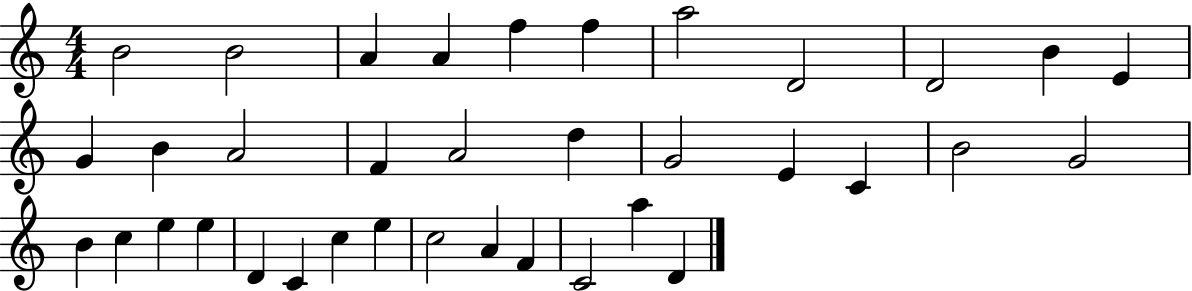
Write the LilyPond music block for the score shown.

{
  \clef treble
  \numericTimeSignature
  \time 4/4
  \key c \major
  b'2 b'2 | a'4 a'4 f''4 f''4 | a''2 d'2 | d'2 b'4 e'4 | \break g'4 b'4 a'2 | f'4 a'2 d''4 | g'2 e'4 c'4 | b'2 g'2 | \break b'4 c''4 e''4 e''4 | d'4 c'4 c''4 e''4 | c''2 a'4 f'4 | c'2 a''4 d'4 | \break \bar "|."
}